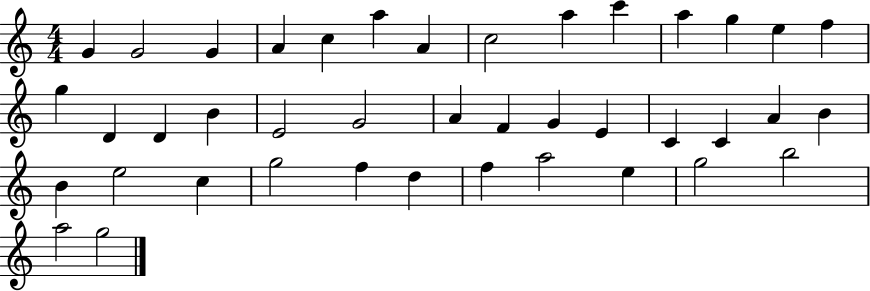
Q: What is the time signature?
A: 4/4